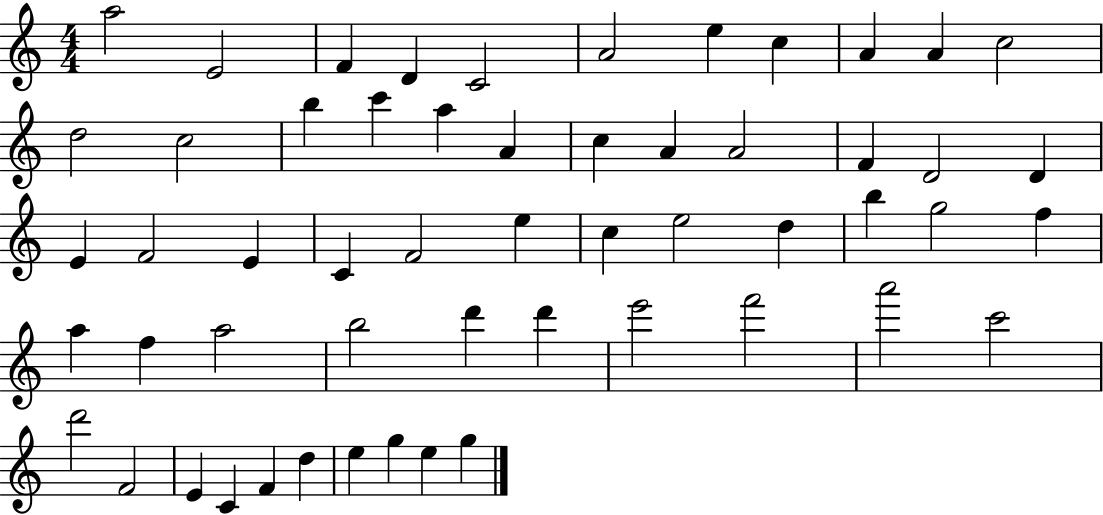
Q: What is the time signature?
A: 4/4